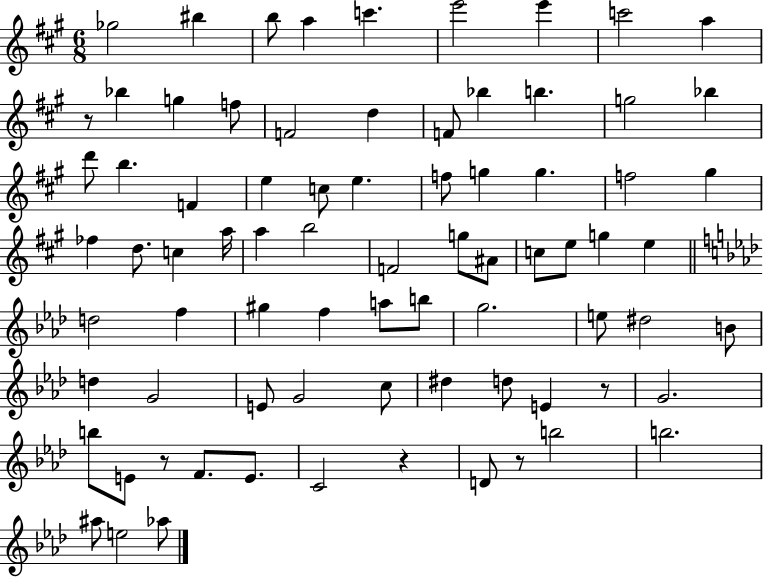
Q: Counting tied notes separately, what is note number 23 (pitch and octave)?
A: E5